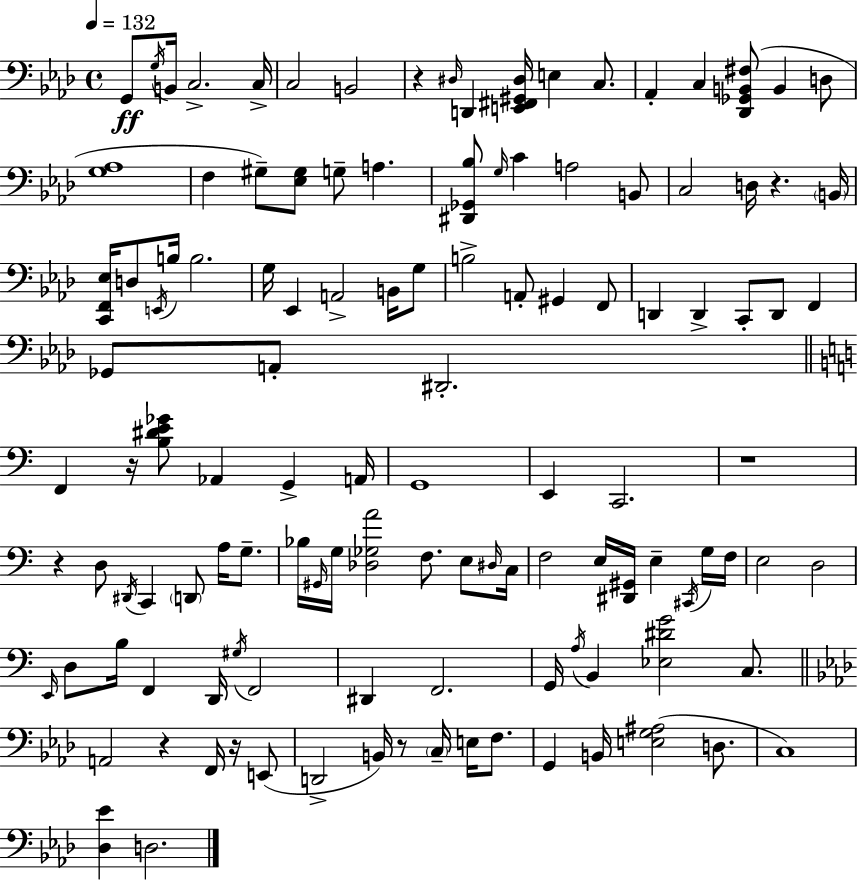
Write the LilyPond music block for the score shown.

{
  \clef bass
  \time 4/4
  \defaultTimeSignature
  \key f \minor
  \tempo 4 = 132
  g,8\ff \acciaccatura { g16 } b,16 c2.-> c16-> | c2 b,2 | r4 \grace { dis16 } d,4 <e, fis, gis, dis>16 e4 c8. | aes,4-. c4 <des, ges, b, fis>8( b,4 d8 | \break <g aes>1 | f4 gis8--) <ees gis>8 g8-- a4. | <dis, ges, bes>8 \grace { g16 } c'4 a2 b,8 | c2 d16 r4. \parenthesize b,16 | \break <c, f, ees>16 d8 \acciaccatura { e,16 } b16 b2. | g16 ees,4 a,2-> b,16 g8 | b2-> a,8-. gis,4 f,8 | d,4 d,4-> c,8-. d,8 f,4 | \break ges,8 a,8-. dis,2.-. | \bar "||" \break \key a \minor f,4 r16 <b dis' e' ges'>8 aes,4 g,4-> a,16 | g,1 | e,4 c,2. | r1 | \break r4 d8 \acciaccatura { dis,16 } c,4 \parenthesize d,8 a16 g8.-- | bes16 \grace { gis,16 } g16 <des ges a'>2 f8. e8 \grace { dis16 } c16 | f2 e16 <dis, gis,>16 e4-- \acciaccatura { cis,16 } g16 f16 | e2 d2 | \break \grace { e,16 } d8 b16 f,4 d,16 \acciaccatura { gis16 } f,2 | dis,4 f,2. | g,16 \acciaccatura { a16 } b,4 <ees dis' g'>2 c8. | \bar "||" \break \key f \minor a,2 r4 f,16 r16 e,8( | d,2-> b,16) r8 \parenthesize c16-- e16 f8. | g,4 b,16 <e g ais>2( d8. | c1) | \break <des ees'>4 d2. | \bar "|."
}